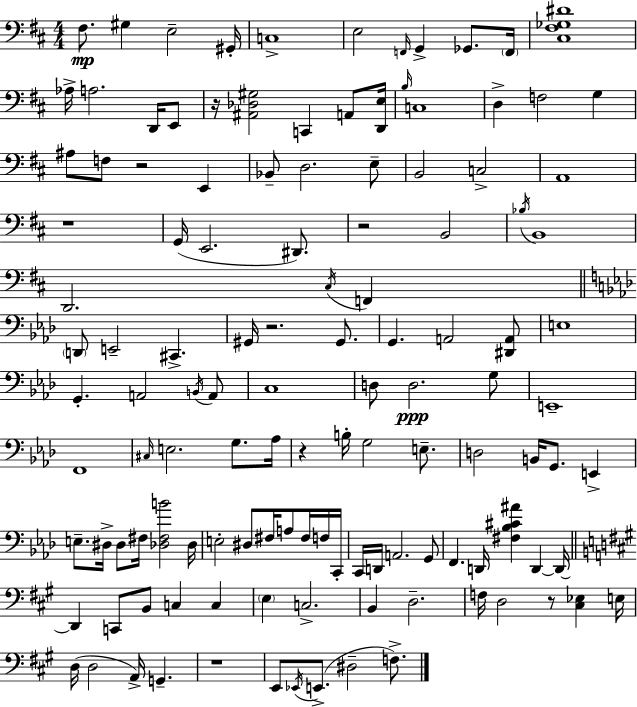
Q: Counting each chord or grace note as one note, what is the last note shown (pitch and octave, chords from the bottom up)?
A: F3